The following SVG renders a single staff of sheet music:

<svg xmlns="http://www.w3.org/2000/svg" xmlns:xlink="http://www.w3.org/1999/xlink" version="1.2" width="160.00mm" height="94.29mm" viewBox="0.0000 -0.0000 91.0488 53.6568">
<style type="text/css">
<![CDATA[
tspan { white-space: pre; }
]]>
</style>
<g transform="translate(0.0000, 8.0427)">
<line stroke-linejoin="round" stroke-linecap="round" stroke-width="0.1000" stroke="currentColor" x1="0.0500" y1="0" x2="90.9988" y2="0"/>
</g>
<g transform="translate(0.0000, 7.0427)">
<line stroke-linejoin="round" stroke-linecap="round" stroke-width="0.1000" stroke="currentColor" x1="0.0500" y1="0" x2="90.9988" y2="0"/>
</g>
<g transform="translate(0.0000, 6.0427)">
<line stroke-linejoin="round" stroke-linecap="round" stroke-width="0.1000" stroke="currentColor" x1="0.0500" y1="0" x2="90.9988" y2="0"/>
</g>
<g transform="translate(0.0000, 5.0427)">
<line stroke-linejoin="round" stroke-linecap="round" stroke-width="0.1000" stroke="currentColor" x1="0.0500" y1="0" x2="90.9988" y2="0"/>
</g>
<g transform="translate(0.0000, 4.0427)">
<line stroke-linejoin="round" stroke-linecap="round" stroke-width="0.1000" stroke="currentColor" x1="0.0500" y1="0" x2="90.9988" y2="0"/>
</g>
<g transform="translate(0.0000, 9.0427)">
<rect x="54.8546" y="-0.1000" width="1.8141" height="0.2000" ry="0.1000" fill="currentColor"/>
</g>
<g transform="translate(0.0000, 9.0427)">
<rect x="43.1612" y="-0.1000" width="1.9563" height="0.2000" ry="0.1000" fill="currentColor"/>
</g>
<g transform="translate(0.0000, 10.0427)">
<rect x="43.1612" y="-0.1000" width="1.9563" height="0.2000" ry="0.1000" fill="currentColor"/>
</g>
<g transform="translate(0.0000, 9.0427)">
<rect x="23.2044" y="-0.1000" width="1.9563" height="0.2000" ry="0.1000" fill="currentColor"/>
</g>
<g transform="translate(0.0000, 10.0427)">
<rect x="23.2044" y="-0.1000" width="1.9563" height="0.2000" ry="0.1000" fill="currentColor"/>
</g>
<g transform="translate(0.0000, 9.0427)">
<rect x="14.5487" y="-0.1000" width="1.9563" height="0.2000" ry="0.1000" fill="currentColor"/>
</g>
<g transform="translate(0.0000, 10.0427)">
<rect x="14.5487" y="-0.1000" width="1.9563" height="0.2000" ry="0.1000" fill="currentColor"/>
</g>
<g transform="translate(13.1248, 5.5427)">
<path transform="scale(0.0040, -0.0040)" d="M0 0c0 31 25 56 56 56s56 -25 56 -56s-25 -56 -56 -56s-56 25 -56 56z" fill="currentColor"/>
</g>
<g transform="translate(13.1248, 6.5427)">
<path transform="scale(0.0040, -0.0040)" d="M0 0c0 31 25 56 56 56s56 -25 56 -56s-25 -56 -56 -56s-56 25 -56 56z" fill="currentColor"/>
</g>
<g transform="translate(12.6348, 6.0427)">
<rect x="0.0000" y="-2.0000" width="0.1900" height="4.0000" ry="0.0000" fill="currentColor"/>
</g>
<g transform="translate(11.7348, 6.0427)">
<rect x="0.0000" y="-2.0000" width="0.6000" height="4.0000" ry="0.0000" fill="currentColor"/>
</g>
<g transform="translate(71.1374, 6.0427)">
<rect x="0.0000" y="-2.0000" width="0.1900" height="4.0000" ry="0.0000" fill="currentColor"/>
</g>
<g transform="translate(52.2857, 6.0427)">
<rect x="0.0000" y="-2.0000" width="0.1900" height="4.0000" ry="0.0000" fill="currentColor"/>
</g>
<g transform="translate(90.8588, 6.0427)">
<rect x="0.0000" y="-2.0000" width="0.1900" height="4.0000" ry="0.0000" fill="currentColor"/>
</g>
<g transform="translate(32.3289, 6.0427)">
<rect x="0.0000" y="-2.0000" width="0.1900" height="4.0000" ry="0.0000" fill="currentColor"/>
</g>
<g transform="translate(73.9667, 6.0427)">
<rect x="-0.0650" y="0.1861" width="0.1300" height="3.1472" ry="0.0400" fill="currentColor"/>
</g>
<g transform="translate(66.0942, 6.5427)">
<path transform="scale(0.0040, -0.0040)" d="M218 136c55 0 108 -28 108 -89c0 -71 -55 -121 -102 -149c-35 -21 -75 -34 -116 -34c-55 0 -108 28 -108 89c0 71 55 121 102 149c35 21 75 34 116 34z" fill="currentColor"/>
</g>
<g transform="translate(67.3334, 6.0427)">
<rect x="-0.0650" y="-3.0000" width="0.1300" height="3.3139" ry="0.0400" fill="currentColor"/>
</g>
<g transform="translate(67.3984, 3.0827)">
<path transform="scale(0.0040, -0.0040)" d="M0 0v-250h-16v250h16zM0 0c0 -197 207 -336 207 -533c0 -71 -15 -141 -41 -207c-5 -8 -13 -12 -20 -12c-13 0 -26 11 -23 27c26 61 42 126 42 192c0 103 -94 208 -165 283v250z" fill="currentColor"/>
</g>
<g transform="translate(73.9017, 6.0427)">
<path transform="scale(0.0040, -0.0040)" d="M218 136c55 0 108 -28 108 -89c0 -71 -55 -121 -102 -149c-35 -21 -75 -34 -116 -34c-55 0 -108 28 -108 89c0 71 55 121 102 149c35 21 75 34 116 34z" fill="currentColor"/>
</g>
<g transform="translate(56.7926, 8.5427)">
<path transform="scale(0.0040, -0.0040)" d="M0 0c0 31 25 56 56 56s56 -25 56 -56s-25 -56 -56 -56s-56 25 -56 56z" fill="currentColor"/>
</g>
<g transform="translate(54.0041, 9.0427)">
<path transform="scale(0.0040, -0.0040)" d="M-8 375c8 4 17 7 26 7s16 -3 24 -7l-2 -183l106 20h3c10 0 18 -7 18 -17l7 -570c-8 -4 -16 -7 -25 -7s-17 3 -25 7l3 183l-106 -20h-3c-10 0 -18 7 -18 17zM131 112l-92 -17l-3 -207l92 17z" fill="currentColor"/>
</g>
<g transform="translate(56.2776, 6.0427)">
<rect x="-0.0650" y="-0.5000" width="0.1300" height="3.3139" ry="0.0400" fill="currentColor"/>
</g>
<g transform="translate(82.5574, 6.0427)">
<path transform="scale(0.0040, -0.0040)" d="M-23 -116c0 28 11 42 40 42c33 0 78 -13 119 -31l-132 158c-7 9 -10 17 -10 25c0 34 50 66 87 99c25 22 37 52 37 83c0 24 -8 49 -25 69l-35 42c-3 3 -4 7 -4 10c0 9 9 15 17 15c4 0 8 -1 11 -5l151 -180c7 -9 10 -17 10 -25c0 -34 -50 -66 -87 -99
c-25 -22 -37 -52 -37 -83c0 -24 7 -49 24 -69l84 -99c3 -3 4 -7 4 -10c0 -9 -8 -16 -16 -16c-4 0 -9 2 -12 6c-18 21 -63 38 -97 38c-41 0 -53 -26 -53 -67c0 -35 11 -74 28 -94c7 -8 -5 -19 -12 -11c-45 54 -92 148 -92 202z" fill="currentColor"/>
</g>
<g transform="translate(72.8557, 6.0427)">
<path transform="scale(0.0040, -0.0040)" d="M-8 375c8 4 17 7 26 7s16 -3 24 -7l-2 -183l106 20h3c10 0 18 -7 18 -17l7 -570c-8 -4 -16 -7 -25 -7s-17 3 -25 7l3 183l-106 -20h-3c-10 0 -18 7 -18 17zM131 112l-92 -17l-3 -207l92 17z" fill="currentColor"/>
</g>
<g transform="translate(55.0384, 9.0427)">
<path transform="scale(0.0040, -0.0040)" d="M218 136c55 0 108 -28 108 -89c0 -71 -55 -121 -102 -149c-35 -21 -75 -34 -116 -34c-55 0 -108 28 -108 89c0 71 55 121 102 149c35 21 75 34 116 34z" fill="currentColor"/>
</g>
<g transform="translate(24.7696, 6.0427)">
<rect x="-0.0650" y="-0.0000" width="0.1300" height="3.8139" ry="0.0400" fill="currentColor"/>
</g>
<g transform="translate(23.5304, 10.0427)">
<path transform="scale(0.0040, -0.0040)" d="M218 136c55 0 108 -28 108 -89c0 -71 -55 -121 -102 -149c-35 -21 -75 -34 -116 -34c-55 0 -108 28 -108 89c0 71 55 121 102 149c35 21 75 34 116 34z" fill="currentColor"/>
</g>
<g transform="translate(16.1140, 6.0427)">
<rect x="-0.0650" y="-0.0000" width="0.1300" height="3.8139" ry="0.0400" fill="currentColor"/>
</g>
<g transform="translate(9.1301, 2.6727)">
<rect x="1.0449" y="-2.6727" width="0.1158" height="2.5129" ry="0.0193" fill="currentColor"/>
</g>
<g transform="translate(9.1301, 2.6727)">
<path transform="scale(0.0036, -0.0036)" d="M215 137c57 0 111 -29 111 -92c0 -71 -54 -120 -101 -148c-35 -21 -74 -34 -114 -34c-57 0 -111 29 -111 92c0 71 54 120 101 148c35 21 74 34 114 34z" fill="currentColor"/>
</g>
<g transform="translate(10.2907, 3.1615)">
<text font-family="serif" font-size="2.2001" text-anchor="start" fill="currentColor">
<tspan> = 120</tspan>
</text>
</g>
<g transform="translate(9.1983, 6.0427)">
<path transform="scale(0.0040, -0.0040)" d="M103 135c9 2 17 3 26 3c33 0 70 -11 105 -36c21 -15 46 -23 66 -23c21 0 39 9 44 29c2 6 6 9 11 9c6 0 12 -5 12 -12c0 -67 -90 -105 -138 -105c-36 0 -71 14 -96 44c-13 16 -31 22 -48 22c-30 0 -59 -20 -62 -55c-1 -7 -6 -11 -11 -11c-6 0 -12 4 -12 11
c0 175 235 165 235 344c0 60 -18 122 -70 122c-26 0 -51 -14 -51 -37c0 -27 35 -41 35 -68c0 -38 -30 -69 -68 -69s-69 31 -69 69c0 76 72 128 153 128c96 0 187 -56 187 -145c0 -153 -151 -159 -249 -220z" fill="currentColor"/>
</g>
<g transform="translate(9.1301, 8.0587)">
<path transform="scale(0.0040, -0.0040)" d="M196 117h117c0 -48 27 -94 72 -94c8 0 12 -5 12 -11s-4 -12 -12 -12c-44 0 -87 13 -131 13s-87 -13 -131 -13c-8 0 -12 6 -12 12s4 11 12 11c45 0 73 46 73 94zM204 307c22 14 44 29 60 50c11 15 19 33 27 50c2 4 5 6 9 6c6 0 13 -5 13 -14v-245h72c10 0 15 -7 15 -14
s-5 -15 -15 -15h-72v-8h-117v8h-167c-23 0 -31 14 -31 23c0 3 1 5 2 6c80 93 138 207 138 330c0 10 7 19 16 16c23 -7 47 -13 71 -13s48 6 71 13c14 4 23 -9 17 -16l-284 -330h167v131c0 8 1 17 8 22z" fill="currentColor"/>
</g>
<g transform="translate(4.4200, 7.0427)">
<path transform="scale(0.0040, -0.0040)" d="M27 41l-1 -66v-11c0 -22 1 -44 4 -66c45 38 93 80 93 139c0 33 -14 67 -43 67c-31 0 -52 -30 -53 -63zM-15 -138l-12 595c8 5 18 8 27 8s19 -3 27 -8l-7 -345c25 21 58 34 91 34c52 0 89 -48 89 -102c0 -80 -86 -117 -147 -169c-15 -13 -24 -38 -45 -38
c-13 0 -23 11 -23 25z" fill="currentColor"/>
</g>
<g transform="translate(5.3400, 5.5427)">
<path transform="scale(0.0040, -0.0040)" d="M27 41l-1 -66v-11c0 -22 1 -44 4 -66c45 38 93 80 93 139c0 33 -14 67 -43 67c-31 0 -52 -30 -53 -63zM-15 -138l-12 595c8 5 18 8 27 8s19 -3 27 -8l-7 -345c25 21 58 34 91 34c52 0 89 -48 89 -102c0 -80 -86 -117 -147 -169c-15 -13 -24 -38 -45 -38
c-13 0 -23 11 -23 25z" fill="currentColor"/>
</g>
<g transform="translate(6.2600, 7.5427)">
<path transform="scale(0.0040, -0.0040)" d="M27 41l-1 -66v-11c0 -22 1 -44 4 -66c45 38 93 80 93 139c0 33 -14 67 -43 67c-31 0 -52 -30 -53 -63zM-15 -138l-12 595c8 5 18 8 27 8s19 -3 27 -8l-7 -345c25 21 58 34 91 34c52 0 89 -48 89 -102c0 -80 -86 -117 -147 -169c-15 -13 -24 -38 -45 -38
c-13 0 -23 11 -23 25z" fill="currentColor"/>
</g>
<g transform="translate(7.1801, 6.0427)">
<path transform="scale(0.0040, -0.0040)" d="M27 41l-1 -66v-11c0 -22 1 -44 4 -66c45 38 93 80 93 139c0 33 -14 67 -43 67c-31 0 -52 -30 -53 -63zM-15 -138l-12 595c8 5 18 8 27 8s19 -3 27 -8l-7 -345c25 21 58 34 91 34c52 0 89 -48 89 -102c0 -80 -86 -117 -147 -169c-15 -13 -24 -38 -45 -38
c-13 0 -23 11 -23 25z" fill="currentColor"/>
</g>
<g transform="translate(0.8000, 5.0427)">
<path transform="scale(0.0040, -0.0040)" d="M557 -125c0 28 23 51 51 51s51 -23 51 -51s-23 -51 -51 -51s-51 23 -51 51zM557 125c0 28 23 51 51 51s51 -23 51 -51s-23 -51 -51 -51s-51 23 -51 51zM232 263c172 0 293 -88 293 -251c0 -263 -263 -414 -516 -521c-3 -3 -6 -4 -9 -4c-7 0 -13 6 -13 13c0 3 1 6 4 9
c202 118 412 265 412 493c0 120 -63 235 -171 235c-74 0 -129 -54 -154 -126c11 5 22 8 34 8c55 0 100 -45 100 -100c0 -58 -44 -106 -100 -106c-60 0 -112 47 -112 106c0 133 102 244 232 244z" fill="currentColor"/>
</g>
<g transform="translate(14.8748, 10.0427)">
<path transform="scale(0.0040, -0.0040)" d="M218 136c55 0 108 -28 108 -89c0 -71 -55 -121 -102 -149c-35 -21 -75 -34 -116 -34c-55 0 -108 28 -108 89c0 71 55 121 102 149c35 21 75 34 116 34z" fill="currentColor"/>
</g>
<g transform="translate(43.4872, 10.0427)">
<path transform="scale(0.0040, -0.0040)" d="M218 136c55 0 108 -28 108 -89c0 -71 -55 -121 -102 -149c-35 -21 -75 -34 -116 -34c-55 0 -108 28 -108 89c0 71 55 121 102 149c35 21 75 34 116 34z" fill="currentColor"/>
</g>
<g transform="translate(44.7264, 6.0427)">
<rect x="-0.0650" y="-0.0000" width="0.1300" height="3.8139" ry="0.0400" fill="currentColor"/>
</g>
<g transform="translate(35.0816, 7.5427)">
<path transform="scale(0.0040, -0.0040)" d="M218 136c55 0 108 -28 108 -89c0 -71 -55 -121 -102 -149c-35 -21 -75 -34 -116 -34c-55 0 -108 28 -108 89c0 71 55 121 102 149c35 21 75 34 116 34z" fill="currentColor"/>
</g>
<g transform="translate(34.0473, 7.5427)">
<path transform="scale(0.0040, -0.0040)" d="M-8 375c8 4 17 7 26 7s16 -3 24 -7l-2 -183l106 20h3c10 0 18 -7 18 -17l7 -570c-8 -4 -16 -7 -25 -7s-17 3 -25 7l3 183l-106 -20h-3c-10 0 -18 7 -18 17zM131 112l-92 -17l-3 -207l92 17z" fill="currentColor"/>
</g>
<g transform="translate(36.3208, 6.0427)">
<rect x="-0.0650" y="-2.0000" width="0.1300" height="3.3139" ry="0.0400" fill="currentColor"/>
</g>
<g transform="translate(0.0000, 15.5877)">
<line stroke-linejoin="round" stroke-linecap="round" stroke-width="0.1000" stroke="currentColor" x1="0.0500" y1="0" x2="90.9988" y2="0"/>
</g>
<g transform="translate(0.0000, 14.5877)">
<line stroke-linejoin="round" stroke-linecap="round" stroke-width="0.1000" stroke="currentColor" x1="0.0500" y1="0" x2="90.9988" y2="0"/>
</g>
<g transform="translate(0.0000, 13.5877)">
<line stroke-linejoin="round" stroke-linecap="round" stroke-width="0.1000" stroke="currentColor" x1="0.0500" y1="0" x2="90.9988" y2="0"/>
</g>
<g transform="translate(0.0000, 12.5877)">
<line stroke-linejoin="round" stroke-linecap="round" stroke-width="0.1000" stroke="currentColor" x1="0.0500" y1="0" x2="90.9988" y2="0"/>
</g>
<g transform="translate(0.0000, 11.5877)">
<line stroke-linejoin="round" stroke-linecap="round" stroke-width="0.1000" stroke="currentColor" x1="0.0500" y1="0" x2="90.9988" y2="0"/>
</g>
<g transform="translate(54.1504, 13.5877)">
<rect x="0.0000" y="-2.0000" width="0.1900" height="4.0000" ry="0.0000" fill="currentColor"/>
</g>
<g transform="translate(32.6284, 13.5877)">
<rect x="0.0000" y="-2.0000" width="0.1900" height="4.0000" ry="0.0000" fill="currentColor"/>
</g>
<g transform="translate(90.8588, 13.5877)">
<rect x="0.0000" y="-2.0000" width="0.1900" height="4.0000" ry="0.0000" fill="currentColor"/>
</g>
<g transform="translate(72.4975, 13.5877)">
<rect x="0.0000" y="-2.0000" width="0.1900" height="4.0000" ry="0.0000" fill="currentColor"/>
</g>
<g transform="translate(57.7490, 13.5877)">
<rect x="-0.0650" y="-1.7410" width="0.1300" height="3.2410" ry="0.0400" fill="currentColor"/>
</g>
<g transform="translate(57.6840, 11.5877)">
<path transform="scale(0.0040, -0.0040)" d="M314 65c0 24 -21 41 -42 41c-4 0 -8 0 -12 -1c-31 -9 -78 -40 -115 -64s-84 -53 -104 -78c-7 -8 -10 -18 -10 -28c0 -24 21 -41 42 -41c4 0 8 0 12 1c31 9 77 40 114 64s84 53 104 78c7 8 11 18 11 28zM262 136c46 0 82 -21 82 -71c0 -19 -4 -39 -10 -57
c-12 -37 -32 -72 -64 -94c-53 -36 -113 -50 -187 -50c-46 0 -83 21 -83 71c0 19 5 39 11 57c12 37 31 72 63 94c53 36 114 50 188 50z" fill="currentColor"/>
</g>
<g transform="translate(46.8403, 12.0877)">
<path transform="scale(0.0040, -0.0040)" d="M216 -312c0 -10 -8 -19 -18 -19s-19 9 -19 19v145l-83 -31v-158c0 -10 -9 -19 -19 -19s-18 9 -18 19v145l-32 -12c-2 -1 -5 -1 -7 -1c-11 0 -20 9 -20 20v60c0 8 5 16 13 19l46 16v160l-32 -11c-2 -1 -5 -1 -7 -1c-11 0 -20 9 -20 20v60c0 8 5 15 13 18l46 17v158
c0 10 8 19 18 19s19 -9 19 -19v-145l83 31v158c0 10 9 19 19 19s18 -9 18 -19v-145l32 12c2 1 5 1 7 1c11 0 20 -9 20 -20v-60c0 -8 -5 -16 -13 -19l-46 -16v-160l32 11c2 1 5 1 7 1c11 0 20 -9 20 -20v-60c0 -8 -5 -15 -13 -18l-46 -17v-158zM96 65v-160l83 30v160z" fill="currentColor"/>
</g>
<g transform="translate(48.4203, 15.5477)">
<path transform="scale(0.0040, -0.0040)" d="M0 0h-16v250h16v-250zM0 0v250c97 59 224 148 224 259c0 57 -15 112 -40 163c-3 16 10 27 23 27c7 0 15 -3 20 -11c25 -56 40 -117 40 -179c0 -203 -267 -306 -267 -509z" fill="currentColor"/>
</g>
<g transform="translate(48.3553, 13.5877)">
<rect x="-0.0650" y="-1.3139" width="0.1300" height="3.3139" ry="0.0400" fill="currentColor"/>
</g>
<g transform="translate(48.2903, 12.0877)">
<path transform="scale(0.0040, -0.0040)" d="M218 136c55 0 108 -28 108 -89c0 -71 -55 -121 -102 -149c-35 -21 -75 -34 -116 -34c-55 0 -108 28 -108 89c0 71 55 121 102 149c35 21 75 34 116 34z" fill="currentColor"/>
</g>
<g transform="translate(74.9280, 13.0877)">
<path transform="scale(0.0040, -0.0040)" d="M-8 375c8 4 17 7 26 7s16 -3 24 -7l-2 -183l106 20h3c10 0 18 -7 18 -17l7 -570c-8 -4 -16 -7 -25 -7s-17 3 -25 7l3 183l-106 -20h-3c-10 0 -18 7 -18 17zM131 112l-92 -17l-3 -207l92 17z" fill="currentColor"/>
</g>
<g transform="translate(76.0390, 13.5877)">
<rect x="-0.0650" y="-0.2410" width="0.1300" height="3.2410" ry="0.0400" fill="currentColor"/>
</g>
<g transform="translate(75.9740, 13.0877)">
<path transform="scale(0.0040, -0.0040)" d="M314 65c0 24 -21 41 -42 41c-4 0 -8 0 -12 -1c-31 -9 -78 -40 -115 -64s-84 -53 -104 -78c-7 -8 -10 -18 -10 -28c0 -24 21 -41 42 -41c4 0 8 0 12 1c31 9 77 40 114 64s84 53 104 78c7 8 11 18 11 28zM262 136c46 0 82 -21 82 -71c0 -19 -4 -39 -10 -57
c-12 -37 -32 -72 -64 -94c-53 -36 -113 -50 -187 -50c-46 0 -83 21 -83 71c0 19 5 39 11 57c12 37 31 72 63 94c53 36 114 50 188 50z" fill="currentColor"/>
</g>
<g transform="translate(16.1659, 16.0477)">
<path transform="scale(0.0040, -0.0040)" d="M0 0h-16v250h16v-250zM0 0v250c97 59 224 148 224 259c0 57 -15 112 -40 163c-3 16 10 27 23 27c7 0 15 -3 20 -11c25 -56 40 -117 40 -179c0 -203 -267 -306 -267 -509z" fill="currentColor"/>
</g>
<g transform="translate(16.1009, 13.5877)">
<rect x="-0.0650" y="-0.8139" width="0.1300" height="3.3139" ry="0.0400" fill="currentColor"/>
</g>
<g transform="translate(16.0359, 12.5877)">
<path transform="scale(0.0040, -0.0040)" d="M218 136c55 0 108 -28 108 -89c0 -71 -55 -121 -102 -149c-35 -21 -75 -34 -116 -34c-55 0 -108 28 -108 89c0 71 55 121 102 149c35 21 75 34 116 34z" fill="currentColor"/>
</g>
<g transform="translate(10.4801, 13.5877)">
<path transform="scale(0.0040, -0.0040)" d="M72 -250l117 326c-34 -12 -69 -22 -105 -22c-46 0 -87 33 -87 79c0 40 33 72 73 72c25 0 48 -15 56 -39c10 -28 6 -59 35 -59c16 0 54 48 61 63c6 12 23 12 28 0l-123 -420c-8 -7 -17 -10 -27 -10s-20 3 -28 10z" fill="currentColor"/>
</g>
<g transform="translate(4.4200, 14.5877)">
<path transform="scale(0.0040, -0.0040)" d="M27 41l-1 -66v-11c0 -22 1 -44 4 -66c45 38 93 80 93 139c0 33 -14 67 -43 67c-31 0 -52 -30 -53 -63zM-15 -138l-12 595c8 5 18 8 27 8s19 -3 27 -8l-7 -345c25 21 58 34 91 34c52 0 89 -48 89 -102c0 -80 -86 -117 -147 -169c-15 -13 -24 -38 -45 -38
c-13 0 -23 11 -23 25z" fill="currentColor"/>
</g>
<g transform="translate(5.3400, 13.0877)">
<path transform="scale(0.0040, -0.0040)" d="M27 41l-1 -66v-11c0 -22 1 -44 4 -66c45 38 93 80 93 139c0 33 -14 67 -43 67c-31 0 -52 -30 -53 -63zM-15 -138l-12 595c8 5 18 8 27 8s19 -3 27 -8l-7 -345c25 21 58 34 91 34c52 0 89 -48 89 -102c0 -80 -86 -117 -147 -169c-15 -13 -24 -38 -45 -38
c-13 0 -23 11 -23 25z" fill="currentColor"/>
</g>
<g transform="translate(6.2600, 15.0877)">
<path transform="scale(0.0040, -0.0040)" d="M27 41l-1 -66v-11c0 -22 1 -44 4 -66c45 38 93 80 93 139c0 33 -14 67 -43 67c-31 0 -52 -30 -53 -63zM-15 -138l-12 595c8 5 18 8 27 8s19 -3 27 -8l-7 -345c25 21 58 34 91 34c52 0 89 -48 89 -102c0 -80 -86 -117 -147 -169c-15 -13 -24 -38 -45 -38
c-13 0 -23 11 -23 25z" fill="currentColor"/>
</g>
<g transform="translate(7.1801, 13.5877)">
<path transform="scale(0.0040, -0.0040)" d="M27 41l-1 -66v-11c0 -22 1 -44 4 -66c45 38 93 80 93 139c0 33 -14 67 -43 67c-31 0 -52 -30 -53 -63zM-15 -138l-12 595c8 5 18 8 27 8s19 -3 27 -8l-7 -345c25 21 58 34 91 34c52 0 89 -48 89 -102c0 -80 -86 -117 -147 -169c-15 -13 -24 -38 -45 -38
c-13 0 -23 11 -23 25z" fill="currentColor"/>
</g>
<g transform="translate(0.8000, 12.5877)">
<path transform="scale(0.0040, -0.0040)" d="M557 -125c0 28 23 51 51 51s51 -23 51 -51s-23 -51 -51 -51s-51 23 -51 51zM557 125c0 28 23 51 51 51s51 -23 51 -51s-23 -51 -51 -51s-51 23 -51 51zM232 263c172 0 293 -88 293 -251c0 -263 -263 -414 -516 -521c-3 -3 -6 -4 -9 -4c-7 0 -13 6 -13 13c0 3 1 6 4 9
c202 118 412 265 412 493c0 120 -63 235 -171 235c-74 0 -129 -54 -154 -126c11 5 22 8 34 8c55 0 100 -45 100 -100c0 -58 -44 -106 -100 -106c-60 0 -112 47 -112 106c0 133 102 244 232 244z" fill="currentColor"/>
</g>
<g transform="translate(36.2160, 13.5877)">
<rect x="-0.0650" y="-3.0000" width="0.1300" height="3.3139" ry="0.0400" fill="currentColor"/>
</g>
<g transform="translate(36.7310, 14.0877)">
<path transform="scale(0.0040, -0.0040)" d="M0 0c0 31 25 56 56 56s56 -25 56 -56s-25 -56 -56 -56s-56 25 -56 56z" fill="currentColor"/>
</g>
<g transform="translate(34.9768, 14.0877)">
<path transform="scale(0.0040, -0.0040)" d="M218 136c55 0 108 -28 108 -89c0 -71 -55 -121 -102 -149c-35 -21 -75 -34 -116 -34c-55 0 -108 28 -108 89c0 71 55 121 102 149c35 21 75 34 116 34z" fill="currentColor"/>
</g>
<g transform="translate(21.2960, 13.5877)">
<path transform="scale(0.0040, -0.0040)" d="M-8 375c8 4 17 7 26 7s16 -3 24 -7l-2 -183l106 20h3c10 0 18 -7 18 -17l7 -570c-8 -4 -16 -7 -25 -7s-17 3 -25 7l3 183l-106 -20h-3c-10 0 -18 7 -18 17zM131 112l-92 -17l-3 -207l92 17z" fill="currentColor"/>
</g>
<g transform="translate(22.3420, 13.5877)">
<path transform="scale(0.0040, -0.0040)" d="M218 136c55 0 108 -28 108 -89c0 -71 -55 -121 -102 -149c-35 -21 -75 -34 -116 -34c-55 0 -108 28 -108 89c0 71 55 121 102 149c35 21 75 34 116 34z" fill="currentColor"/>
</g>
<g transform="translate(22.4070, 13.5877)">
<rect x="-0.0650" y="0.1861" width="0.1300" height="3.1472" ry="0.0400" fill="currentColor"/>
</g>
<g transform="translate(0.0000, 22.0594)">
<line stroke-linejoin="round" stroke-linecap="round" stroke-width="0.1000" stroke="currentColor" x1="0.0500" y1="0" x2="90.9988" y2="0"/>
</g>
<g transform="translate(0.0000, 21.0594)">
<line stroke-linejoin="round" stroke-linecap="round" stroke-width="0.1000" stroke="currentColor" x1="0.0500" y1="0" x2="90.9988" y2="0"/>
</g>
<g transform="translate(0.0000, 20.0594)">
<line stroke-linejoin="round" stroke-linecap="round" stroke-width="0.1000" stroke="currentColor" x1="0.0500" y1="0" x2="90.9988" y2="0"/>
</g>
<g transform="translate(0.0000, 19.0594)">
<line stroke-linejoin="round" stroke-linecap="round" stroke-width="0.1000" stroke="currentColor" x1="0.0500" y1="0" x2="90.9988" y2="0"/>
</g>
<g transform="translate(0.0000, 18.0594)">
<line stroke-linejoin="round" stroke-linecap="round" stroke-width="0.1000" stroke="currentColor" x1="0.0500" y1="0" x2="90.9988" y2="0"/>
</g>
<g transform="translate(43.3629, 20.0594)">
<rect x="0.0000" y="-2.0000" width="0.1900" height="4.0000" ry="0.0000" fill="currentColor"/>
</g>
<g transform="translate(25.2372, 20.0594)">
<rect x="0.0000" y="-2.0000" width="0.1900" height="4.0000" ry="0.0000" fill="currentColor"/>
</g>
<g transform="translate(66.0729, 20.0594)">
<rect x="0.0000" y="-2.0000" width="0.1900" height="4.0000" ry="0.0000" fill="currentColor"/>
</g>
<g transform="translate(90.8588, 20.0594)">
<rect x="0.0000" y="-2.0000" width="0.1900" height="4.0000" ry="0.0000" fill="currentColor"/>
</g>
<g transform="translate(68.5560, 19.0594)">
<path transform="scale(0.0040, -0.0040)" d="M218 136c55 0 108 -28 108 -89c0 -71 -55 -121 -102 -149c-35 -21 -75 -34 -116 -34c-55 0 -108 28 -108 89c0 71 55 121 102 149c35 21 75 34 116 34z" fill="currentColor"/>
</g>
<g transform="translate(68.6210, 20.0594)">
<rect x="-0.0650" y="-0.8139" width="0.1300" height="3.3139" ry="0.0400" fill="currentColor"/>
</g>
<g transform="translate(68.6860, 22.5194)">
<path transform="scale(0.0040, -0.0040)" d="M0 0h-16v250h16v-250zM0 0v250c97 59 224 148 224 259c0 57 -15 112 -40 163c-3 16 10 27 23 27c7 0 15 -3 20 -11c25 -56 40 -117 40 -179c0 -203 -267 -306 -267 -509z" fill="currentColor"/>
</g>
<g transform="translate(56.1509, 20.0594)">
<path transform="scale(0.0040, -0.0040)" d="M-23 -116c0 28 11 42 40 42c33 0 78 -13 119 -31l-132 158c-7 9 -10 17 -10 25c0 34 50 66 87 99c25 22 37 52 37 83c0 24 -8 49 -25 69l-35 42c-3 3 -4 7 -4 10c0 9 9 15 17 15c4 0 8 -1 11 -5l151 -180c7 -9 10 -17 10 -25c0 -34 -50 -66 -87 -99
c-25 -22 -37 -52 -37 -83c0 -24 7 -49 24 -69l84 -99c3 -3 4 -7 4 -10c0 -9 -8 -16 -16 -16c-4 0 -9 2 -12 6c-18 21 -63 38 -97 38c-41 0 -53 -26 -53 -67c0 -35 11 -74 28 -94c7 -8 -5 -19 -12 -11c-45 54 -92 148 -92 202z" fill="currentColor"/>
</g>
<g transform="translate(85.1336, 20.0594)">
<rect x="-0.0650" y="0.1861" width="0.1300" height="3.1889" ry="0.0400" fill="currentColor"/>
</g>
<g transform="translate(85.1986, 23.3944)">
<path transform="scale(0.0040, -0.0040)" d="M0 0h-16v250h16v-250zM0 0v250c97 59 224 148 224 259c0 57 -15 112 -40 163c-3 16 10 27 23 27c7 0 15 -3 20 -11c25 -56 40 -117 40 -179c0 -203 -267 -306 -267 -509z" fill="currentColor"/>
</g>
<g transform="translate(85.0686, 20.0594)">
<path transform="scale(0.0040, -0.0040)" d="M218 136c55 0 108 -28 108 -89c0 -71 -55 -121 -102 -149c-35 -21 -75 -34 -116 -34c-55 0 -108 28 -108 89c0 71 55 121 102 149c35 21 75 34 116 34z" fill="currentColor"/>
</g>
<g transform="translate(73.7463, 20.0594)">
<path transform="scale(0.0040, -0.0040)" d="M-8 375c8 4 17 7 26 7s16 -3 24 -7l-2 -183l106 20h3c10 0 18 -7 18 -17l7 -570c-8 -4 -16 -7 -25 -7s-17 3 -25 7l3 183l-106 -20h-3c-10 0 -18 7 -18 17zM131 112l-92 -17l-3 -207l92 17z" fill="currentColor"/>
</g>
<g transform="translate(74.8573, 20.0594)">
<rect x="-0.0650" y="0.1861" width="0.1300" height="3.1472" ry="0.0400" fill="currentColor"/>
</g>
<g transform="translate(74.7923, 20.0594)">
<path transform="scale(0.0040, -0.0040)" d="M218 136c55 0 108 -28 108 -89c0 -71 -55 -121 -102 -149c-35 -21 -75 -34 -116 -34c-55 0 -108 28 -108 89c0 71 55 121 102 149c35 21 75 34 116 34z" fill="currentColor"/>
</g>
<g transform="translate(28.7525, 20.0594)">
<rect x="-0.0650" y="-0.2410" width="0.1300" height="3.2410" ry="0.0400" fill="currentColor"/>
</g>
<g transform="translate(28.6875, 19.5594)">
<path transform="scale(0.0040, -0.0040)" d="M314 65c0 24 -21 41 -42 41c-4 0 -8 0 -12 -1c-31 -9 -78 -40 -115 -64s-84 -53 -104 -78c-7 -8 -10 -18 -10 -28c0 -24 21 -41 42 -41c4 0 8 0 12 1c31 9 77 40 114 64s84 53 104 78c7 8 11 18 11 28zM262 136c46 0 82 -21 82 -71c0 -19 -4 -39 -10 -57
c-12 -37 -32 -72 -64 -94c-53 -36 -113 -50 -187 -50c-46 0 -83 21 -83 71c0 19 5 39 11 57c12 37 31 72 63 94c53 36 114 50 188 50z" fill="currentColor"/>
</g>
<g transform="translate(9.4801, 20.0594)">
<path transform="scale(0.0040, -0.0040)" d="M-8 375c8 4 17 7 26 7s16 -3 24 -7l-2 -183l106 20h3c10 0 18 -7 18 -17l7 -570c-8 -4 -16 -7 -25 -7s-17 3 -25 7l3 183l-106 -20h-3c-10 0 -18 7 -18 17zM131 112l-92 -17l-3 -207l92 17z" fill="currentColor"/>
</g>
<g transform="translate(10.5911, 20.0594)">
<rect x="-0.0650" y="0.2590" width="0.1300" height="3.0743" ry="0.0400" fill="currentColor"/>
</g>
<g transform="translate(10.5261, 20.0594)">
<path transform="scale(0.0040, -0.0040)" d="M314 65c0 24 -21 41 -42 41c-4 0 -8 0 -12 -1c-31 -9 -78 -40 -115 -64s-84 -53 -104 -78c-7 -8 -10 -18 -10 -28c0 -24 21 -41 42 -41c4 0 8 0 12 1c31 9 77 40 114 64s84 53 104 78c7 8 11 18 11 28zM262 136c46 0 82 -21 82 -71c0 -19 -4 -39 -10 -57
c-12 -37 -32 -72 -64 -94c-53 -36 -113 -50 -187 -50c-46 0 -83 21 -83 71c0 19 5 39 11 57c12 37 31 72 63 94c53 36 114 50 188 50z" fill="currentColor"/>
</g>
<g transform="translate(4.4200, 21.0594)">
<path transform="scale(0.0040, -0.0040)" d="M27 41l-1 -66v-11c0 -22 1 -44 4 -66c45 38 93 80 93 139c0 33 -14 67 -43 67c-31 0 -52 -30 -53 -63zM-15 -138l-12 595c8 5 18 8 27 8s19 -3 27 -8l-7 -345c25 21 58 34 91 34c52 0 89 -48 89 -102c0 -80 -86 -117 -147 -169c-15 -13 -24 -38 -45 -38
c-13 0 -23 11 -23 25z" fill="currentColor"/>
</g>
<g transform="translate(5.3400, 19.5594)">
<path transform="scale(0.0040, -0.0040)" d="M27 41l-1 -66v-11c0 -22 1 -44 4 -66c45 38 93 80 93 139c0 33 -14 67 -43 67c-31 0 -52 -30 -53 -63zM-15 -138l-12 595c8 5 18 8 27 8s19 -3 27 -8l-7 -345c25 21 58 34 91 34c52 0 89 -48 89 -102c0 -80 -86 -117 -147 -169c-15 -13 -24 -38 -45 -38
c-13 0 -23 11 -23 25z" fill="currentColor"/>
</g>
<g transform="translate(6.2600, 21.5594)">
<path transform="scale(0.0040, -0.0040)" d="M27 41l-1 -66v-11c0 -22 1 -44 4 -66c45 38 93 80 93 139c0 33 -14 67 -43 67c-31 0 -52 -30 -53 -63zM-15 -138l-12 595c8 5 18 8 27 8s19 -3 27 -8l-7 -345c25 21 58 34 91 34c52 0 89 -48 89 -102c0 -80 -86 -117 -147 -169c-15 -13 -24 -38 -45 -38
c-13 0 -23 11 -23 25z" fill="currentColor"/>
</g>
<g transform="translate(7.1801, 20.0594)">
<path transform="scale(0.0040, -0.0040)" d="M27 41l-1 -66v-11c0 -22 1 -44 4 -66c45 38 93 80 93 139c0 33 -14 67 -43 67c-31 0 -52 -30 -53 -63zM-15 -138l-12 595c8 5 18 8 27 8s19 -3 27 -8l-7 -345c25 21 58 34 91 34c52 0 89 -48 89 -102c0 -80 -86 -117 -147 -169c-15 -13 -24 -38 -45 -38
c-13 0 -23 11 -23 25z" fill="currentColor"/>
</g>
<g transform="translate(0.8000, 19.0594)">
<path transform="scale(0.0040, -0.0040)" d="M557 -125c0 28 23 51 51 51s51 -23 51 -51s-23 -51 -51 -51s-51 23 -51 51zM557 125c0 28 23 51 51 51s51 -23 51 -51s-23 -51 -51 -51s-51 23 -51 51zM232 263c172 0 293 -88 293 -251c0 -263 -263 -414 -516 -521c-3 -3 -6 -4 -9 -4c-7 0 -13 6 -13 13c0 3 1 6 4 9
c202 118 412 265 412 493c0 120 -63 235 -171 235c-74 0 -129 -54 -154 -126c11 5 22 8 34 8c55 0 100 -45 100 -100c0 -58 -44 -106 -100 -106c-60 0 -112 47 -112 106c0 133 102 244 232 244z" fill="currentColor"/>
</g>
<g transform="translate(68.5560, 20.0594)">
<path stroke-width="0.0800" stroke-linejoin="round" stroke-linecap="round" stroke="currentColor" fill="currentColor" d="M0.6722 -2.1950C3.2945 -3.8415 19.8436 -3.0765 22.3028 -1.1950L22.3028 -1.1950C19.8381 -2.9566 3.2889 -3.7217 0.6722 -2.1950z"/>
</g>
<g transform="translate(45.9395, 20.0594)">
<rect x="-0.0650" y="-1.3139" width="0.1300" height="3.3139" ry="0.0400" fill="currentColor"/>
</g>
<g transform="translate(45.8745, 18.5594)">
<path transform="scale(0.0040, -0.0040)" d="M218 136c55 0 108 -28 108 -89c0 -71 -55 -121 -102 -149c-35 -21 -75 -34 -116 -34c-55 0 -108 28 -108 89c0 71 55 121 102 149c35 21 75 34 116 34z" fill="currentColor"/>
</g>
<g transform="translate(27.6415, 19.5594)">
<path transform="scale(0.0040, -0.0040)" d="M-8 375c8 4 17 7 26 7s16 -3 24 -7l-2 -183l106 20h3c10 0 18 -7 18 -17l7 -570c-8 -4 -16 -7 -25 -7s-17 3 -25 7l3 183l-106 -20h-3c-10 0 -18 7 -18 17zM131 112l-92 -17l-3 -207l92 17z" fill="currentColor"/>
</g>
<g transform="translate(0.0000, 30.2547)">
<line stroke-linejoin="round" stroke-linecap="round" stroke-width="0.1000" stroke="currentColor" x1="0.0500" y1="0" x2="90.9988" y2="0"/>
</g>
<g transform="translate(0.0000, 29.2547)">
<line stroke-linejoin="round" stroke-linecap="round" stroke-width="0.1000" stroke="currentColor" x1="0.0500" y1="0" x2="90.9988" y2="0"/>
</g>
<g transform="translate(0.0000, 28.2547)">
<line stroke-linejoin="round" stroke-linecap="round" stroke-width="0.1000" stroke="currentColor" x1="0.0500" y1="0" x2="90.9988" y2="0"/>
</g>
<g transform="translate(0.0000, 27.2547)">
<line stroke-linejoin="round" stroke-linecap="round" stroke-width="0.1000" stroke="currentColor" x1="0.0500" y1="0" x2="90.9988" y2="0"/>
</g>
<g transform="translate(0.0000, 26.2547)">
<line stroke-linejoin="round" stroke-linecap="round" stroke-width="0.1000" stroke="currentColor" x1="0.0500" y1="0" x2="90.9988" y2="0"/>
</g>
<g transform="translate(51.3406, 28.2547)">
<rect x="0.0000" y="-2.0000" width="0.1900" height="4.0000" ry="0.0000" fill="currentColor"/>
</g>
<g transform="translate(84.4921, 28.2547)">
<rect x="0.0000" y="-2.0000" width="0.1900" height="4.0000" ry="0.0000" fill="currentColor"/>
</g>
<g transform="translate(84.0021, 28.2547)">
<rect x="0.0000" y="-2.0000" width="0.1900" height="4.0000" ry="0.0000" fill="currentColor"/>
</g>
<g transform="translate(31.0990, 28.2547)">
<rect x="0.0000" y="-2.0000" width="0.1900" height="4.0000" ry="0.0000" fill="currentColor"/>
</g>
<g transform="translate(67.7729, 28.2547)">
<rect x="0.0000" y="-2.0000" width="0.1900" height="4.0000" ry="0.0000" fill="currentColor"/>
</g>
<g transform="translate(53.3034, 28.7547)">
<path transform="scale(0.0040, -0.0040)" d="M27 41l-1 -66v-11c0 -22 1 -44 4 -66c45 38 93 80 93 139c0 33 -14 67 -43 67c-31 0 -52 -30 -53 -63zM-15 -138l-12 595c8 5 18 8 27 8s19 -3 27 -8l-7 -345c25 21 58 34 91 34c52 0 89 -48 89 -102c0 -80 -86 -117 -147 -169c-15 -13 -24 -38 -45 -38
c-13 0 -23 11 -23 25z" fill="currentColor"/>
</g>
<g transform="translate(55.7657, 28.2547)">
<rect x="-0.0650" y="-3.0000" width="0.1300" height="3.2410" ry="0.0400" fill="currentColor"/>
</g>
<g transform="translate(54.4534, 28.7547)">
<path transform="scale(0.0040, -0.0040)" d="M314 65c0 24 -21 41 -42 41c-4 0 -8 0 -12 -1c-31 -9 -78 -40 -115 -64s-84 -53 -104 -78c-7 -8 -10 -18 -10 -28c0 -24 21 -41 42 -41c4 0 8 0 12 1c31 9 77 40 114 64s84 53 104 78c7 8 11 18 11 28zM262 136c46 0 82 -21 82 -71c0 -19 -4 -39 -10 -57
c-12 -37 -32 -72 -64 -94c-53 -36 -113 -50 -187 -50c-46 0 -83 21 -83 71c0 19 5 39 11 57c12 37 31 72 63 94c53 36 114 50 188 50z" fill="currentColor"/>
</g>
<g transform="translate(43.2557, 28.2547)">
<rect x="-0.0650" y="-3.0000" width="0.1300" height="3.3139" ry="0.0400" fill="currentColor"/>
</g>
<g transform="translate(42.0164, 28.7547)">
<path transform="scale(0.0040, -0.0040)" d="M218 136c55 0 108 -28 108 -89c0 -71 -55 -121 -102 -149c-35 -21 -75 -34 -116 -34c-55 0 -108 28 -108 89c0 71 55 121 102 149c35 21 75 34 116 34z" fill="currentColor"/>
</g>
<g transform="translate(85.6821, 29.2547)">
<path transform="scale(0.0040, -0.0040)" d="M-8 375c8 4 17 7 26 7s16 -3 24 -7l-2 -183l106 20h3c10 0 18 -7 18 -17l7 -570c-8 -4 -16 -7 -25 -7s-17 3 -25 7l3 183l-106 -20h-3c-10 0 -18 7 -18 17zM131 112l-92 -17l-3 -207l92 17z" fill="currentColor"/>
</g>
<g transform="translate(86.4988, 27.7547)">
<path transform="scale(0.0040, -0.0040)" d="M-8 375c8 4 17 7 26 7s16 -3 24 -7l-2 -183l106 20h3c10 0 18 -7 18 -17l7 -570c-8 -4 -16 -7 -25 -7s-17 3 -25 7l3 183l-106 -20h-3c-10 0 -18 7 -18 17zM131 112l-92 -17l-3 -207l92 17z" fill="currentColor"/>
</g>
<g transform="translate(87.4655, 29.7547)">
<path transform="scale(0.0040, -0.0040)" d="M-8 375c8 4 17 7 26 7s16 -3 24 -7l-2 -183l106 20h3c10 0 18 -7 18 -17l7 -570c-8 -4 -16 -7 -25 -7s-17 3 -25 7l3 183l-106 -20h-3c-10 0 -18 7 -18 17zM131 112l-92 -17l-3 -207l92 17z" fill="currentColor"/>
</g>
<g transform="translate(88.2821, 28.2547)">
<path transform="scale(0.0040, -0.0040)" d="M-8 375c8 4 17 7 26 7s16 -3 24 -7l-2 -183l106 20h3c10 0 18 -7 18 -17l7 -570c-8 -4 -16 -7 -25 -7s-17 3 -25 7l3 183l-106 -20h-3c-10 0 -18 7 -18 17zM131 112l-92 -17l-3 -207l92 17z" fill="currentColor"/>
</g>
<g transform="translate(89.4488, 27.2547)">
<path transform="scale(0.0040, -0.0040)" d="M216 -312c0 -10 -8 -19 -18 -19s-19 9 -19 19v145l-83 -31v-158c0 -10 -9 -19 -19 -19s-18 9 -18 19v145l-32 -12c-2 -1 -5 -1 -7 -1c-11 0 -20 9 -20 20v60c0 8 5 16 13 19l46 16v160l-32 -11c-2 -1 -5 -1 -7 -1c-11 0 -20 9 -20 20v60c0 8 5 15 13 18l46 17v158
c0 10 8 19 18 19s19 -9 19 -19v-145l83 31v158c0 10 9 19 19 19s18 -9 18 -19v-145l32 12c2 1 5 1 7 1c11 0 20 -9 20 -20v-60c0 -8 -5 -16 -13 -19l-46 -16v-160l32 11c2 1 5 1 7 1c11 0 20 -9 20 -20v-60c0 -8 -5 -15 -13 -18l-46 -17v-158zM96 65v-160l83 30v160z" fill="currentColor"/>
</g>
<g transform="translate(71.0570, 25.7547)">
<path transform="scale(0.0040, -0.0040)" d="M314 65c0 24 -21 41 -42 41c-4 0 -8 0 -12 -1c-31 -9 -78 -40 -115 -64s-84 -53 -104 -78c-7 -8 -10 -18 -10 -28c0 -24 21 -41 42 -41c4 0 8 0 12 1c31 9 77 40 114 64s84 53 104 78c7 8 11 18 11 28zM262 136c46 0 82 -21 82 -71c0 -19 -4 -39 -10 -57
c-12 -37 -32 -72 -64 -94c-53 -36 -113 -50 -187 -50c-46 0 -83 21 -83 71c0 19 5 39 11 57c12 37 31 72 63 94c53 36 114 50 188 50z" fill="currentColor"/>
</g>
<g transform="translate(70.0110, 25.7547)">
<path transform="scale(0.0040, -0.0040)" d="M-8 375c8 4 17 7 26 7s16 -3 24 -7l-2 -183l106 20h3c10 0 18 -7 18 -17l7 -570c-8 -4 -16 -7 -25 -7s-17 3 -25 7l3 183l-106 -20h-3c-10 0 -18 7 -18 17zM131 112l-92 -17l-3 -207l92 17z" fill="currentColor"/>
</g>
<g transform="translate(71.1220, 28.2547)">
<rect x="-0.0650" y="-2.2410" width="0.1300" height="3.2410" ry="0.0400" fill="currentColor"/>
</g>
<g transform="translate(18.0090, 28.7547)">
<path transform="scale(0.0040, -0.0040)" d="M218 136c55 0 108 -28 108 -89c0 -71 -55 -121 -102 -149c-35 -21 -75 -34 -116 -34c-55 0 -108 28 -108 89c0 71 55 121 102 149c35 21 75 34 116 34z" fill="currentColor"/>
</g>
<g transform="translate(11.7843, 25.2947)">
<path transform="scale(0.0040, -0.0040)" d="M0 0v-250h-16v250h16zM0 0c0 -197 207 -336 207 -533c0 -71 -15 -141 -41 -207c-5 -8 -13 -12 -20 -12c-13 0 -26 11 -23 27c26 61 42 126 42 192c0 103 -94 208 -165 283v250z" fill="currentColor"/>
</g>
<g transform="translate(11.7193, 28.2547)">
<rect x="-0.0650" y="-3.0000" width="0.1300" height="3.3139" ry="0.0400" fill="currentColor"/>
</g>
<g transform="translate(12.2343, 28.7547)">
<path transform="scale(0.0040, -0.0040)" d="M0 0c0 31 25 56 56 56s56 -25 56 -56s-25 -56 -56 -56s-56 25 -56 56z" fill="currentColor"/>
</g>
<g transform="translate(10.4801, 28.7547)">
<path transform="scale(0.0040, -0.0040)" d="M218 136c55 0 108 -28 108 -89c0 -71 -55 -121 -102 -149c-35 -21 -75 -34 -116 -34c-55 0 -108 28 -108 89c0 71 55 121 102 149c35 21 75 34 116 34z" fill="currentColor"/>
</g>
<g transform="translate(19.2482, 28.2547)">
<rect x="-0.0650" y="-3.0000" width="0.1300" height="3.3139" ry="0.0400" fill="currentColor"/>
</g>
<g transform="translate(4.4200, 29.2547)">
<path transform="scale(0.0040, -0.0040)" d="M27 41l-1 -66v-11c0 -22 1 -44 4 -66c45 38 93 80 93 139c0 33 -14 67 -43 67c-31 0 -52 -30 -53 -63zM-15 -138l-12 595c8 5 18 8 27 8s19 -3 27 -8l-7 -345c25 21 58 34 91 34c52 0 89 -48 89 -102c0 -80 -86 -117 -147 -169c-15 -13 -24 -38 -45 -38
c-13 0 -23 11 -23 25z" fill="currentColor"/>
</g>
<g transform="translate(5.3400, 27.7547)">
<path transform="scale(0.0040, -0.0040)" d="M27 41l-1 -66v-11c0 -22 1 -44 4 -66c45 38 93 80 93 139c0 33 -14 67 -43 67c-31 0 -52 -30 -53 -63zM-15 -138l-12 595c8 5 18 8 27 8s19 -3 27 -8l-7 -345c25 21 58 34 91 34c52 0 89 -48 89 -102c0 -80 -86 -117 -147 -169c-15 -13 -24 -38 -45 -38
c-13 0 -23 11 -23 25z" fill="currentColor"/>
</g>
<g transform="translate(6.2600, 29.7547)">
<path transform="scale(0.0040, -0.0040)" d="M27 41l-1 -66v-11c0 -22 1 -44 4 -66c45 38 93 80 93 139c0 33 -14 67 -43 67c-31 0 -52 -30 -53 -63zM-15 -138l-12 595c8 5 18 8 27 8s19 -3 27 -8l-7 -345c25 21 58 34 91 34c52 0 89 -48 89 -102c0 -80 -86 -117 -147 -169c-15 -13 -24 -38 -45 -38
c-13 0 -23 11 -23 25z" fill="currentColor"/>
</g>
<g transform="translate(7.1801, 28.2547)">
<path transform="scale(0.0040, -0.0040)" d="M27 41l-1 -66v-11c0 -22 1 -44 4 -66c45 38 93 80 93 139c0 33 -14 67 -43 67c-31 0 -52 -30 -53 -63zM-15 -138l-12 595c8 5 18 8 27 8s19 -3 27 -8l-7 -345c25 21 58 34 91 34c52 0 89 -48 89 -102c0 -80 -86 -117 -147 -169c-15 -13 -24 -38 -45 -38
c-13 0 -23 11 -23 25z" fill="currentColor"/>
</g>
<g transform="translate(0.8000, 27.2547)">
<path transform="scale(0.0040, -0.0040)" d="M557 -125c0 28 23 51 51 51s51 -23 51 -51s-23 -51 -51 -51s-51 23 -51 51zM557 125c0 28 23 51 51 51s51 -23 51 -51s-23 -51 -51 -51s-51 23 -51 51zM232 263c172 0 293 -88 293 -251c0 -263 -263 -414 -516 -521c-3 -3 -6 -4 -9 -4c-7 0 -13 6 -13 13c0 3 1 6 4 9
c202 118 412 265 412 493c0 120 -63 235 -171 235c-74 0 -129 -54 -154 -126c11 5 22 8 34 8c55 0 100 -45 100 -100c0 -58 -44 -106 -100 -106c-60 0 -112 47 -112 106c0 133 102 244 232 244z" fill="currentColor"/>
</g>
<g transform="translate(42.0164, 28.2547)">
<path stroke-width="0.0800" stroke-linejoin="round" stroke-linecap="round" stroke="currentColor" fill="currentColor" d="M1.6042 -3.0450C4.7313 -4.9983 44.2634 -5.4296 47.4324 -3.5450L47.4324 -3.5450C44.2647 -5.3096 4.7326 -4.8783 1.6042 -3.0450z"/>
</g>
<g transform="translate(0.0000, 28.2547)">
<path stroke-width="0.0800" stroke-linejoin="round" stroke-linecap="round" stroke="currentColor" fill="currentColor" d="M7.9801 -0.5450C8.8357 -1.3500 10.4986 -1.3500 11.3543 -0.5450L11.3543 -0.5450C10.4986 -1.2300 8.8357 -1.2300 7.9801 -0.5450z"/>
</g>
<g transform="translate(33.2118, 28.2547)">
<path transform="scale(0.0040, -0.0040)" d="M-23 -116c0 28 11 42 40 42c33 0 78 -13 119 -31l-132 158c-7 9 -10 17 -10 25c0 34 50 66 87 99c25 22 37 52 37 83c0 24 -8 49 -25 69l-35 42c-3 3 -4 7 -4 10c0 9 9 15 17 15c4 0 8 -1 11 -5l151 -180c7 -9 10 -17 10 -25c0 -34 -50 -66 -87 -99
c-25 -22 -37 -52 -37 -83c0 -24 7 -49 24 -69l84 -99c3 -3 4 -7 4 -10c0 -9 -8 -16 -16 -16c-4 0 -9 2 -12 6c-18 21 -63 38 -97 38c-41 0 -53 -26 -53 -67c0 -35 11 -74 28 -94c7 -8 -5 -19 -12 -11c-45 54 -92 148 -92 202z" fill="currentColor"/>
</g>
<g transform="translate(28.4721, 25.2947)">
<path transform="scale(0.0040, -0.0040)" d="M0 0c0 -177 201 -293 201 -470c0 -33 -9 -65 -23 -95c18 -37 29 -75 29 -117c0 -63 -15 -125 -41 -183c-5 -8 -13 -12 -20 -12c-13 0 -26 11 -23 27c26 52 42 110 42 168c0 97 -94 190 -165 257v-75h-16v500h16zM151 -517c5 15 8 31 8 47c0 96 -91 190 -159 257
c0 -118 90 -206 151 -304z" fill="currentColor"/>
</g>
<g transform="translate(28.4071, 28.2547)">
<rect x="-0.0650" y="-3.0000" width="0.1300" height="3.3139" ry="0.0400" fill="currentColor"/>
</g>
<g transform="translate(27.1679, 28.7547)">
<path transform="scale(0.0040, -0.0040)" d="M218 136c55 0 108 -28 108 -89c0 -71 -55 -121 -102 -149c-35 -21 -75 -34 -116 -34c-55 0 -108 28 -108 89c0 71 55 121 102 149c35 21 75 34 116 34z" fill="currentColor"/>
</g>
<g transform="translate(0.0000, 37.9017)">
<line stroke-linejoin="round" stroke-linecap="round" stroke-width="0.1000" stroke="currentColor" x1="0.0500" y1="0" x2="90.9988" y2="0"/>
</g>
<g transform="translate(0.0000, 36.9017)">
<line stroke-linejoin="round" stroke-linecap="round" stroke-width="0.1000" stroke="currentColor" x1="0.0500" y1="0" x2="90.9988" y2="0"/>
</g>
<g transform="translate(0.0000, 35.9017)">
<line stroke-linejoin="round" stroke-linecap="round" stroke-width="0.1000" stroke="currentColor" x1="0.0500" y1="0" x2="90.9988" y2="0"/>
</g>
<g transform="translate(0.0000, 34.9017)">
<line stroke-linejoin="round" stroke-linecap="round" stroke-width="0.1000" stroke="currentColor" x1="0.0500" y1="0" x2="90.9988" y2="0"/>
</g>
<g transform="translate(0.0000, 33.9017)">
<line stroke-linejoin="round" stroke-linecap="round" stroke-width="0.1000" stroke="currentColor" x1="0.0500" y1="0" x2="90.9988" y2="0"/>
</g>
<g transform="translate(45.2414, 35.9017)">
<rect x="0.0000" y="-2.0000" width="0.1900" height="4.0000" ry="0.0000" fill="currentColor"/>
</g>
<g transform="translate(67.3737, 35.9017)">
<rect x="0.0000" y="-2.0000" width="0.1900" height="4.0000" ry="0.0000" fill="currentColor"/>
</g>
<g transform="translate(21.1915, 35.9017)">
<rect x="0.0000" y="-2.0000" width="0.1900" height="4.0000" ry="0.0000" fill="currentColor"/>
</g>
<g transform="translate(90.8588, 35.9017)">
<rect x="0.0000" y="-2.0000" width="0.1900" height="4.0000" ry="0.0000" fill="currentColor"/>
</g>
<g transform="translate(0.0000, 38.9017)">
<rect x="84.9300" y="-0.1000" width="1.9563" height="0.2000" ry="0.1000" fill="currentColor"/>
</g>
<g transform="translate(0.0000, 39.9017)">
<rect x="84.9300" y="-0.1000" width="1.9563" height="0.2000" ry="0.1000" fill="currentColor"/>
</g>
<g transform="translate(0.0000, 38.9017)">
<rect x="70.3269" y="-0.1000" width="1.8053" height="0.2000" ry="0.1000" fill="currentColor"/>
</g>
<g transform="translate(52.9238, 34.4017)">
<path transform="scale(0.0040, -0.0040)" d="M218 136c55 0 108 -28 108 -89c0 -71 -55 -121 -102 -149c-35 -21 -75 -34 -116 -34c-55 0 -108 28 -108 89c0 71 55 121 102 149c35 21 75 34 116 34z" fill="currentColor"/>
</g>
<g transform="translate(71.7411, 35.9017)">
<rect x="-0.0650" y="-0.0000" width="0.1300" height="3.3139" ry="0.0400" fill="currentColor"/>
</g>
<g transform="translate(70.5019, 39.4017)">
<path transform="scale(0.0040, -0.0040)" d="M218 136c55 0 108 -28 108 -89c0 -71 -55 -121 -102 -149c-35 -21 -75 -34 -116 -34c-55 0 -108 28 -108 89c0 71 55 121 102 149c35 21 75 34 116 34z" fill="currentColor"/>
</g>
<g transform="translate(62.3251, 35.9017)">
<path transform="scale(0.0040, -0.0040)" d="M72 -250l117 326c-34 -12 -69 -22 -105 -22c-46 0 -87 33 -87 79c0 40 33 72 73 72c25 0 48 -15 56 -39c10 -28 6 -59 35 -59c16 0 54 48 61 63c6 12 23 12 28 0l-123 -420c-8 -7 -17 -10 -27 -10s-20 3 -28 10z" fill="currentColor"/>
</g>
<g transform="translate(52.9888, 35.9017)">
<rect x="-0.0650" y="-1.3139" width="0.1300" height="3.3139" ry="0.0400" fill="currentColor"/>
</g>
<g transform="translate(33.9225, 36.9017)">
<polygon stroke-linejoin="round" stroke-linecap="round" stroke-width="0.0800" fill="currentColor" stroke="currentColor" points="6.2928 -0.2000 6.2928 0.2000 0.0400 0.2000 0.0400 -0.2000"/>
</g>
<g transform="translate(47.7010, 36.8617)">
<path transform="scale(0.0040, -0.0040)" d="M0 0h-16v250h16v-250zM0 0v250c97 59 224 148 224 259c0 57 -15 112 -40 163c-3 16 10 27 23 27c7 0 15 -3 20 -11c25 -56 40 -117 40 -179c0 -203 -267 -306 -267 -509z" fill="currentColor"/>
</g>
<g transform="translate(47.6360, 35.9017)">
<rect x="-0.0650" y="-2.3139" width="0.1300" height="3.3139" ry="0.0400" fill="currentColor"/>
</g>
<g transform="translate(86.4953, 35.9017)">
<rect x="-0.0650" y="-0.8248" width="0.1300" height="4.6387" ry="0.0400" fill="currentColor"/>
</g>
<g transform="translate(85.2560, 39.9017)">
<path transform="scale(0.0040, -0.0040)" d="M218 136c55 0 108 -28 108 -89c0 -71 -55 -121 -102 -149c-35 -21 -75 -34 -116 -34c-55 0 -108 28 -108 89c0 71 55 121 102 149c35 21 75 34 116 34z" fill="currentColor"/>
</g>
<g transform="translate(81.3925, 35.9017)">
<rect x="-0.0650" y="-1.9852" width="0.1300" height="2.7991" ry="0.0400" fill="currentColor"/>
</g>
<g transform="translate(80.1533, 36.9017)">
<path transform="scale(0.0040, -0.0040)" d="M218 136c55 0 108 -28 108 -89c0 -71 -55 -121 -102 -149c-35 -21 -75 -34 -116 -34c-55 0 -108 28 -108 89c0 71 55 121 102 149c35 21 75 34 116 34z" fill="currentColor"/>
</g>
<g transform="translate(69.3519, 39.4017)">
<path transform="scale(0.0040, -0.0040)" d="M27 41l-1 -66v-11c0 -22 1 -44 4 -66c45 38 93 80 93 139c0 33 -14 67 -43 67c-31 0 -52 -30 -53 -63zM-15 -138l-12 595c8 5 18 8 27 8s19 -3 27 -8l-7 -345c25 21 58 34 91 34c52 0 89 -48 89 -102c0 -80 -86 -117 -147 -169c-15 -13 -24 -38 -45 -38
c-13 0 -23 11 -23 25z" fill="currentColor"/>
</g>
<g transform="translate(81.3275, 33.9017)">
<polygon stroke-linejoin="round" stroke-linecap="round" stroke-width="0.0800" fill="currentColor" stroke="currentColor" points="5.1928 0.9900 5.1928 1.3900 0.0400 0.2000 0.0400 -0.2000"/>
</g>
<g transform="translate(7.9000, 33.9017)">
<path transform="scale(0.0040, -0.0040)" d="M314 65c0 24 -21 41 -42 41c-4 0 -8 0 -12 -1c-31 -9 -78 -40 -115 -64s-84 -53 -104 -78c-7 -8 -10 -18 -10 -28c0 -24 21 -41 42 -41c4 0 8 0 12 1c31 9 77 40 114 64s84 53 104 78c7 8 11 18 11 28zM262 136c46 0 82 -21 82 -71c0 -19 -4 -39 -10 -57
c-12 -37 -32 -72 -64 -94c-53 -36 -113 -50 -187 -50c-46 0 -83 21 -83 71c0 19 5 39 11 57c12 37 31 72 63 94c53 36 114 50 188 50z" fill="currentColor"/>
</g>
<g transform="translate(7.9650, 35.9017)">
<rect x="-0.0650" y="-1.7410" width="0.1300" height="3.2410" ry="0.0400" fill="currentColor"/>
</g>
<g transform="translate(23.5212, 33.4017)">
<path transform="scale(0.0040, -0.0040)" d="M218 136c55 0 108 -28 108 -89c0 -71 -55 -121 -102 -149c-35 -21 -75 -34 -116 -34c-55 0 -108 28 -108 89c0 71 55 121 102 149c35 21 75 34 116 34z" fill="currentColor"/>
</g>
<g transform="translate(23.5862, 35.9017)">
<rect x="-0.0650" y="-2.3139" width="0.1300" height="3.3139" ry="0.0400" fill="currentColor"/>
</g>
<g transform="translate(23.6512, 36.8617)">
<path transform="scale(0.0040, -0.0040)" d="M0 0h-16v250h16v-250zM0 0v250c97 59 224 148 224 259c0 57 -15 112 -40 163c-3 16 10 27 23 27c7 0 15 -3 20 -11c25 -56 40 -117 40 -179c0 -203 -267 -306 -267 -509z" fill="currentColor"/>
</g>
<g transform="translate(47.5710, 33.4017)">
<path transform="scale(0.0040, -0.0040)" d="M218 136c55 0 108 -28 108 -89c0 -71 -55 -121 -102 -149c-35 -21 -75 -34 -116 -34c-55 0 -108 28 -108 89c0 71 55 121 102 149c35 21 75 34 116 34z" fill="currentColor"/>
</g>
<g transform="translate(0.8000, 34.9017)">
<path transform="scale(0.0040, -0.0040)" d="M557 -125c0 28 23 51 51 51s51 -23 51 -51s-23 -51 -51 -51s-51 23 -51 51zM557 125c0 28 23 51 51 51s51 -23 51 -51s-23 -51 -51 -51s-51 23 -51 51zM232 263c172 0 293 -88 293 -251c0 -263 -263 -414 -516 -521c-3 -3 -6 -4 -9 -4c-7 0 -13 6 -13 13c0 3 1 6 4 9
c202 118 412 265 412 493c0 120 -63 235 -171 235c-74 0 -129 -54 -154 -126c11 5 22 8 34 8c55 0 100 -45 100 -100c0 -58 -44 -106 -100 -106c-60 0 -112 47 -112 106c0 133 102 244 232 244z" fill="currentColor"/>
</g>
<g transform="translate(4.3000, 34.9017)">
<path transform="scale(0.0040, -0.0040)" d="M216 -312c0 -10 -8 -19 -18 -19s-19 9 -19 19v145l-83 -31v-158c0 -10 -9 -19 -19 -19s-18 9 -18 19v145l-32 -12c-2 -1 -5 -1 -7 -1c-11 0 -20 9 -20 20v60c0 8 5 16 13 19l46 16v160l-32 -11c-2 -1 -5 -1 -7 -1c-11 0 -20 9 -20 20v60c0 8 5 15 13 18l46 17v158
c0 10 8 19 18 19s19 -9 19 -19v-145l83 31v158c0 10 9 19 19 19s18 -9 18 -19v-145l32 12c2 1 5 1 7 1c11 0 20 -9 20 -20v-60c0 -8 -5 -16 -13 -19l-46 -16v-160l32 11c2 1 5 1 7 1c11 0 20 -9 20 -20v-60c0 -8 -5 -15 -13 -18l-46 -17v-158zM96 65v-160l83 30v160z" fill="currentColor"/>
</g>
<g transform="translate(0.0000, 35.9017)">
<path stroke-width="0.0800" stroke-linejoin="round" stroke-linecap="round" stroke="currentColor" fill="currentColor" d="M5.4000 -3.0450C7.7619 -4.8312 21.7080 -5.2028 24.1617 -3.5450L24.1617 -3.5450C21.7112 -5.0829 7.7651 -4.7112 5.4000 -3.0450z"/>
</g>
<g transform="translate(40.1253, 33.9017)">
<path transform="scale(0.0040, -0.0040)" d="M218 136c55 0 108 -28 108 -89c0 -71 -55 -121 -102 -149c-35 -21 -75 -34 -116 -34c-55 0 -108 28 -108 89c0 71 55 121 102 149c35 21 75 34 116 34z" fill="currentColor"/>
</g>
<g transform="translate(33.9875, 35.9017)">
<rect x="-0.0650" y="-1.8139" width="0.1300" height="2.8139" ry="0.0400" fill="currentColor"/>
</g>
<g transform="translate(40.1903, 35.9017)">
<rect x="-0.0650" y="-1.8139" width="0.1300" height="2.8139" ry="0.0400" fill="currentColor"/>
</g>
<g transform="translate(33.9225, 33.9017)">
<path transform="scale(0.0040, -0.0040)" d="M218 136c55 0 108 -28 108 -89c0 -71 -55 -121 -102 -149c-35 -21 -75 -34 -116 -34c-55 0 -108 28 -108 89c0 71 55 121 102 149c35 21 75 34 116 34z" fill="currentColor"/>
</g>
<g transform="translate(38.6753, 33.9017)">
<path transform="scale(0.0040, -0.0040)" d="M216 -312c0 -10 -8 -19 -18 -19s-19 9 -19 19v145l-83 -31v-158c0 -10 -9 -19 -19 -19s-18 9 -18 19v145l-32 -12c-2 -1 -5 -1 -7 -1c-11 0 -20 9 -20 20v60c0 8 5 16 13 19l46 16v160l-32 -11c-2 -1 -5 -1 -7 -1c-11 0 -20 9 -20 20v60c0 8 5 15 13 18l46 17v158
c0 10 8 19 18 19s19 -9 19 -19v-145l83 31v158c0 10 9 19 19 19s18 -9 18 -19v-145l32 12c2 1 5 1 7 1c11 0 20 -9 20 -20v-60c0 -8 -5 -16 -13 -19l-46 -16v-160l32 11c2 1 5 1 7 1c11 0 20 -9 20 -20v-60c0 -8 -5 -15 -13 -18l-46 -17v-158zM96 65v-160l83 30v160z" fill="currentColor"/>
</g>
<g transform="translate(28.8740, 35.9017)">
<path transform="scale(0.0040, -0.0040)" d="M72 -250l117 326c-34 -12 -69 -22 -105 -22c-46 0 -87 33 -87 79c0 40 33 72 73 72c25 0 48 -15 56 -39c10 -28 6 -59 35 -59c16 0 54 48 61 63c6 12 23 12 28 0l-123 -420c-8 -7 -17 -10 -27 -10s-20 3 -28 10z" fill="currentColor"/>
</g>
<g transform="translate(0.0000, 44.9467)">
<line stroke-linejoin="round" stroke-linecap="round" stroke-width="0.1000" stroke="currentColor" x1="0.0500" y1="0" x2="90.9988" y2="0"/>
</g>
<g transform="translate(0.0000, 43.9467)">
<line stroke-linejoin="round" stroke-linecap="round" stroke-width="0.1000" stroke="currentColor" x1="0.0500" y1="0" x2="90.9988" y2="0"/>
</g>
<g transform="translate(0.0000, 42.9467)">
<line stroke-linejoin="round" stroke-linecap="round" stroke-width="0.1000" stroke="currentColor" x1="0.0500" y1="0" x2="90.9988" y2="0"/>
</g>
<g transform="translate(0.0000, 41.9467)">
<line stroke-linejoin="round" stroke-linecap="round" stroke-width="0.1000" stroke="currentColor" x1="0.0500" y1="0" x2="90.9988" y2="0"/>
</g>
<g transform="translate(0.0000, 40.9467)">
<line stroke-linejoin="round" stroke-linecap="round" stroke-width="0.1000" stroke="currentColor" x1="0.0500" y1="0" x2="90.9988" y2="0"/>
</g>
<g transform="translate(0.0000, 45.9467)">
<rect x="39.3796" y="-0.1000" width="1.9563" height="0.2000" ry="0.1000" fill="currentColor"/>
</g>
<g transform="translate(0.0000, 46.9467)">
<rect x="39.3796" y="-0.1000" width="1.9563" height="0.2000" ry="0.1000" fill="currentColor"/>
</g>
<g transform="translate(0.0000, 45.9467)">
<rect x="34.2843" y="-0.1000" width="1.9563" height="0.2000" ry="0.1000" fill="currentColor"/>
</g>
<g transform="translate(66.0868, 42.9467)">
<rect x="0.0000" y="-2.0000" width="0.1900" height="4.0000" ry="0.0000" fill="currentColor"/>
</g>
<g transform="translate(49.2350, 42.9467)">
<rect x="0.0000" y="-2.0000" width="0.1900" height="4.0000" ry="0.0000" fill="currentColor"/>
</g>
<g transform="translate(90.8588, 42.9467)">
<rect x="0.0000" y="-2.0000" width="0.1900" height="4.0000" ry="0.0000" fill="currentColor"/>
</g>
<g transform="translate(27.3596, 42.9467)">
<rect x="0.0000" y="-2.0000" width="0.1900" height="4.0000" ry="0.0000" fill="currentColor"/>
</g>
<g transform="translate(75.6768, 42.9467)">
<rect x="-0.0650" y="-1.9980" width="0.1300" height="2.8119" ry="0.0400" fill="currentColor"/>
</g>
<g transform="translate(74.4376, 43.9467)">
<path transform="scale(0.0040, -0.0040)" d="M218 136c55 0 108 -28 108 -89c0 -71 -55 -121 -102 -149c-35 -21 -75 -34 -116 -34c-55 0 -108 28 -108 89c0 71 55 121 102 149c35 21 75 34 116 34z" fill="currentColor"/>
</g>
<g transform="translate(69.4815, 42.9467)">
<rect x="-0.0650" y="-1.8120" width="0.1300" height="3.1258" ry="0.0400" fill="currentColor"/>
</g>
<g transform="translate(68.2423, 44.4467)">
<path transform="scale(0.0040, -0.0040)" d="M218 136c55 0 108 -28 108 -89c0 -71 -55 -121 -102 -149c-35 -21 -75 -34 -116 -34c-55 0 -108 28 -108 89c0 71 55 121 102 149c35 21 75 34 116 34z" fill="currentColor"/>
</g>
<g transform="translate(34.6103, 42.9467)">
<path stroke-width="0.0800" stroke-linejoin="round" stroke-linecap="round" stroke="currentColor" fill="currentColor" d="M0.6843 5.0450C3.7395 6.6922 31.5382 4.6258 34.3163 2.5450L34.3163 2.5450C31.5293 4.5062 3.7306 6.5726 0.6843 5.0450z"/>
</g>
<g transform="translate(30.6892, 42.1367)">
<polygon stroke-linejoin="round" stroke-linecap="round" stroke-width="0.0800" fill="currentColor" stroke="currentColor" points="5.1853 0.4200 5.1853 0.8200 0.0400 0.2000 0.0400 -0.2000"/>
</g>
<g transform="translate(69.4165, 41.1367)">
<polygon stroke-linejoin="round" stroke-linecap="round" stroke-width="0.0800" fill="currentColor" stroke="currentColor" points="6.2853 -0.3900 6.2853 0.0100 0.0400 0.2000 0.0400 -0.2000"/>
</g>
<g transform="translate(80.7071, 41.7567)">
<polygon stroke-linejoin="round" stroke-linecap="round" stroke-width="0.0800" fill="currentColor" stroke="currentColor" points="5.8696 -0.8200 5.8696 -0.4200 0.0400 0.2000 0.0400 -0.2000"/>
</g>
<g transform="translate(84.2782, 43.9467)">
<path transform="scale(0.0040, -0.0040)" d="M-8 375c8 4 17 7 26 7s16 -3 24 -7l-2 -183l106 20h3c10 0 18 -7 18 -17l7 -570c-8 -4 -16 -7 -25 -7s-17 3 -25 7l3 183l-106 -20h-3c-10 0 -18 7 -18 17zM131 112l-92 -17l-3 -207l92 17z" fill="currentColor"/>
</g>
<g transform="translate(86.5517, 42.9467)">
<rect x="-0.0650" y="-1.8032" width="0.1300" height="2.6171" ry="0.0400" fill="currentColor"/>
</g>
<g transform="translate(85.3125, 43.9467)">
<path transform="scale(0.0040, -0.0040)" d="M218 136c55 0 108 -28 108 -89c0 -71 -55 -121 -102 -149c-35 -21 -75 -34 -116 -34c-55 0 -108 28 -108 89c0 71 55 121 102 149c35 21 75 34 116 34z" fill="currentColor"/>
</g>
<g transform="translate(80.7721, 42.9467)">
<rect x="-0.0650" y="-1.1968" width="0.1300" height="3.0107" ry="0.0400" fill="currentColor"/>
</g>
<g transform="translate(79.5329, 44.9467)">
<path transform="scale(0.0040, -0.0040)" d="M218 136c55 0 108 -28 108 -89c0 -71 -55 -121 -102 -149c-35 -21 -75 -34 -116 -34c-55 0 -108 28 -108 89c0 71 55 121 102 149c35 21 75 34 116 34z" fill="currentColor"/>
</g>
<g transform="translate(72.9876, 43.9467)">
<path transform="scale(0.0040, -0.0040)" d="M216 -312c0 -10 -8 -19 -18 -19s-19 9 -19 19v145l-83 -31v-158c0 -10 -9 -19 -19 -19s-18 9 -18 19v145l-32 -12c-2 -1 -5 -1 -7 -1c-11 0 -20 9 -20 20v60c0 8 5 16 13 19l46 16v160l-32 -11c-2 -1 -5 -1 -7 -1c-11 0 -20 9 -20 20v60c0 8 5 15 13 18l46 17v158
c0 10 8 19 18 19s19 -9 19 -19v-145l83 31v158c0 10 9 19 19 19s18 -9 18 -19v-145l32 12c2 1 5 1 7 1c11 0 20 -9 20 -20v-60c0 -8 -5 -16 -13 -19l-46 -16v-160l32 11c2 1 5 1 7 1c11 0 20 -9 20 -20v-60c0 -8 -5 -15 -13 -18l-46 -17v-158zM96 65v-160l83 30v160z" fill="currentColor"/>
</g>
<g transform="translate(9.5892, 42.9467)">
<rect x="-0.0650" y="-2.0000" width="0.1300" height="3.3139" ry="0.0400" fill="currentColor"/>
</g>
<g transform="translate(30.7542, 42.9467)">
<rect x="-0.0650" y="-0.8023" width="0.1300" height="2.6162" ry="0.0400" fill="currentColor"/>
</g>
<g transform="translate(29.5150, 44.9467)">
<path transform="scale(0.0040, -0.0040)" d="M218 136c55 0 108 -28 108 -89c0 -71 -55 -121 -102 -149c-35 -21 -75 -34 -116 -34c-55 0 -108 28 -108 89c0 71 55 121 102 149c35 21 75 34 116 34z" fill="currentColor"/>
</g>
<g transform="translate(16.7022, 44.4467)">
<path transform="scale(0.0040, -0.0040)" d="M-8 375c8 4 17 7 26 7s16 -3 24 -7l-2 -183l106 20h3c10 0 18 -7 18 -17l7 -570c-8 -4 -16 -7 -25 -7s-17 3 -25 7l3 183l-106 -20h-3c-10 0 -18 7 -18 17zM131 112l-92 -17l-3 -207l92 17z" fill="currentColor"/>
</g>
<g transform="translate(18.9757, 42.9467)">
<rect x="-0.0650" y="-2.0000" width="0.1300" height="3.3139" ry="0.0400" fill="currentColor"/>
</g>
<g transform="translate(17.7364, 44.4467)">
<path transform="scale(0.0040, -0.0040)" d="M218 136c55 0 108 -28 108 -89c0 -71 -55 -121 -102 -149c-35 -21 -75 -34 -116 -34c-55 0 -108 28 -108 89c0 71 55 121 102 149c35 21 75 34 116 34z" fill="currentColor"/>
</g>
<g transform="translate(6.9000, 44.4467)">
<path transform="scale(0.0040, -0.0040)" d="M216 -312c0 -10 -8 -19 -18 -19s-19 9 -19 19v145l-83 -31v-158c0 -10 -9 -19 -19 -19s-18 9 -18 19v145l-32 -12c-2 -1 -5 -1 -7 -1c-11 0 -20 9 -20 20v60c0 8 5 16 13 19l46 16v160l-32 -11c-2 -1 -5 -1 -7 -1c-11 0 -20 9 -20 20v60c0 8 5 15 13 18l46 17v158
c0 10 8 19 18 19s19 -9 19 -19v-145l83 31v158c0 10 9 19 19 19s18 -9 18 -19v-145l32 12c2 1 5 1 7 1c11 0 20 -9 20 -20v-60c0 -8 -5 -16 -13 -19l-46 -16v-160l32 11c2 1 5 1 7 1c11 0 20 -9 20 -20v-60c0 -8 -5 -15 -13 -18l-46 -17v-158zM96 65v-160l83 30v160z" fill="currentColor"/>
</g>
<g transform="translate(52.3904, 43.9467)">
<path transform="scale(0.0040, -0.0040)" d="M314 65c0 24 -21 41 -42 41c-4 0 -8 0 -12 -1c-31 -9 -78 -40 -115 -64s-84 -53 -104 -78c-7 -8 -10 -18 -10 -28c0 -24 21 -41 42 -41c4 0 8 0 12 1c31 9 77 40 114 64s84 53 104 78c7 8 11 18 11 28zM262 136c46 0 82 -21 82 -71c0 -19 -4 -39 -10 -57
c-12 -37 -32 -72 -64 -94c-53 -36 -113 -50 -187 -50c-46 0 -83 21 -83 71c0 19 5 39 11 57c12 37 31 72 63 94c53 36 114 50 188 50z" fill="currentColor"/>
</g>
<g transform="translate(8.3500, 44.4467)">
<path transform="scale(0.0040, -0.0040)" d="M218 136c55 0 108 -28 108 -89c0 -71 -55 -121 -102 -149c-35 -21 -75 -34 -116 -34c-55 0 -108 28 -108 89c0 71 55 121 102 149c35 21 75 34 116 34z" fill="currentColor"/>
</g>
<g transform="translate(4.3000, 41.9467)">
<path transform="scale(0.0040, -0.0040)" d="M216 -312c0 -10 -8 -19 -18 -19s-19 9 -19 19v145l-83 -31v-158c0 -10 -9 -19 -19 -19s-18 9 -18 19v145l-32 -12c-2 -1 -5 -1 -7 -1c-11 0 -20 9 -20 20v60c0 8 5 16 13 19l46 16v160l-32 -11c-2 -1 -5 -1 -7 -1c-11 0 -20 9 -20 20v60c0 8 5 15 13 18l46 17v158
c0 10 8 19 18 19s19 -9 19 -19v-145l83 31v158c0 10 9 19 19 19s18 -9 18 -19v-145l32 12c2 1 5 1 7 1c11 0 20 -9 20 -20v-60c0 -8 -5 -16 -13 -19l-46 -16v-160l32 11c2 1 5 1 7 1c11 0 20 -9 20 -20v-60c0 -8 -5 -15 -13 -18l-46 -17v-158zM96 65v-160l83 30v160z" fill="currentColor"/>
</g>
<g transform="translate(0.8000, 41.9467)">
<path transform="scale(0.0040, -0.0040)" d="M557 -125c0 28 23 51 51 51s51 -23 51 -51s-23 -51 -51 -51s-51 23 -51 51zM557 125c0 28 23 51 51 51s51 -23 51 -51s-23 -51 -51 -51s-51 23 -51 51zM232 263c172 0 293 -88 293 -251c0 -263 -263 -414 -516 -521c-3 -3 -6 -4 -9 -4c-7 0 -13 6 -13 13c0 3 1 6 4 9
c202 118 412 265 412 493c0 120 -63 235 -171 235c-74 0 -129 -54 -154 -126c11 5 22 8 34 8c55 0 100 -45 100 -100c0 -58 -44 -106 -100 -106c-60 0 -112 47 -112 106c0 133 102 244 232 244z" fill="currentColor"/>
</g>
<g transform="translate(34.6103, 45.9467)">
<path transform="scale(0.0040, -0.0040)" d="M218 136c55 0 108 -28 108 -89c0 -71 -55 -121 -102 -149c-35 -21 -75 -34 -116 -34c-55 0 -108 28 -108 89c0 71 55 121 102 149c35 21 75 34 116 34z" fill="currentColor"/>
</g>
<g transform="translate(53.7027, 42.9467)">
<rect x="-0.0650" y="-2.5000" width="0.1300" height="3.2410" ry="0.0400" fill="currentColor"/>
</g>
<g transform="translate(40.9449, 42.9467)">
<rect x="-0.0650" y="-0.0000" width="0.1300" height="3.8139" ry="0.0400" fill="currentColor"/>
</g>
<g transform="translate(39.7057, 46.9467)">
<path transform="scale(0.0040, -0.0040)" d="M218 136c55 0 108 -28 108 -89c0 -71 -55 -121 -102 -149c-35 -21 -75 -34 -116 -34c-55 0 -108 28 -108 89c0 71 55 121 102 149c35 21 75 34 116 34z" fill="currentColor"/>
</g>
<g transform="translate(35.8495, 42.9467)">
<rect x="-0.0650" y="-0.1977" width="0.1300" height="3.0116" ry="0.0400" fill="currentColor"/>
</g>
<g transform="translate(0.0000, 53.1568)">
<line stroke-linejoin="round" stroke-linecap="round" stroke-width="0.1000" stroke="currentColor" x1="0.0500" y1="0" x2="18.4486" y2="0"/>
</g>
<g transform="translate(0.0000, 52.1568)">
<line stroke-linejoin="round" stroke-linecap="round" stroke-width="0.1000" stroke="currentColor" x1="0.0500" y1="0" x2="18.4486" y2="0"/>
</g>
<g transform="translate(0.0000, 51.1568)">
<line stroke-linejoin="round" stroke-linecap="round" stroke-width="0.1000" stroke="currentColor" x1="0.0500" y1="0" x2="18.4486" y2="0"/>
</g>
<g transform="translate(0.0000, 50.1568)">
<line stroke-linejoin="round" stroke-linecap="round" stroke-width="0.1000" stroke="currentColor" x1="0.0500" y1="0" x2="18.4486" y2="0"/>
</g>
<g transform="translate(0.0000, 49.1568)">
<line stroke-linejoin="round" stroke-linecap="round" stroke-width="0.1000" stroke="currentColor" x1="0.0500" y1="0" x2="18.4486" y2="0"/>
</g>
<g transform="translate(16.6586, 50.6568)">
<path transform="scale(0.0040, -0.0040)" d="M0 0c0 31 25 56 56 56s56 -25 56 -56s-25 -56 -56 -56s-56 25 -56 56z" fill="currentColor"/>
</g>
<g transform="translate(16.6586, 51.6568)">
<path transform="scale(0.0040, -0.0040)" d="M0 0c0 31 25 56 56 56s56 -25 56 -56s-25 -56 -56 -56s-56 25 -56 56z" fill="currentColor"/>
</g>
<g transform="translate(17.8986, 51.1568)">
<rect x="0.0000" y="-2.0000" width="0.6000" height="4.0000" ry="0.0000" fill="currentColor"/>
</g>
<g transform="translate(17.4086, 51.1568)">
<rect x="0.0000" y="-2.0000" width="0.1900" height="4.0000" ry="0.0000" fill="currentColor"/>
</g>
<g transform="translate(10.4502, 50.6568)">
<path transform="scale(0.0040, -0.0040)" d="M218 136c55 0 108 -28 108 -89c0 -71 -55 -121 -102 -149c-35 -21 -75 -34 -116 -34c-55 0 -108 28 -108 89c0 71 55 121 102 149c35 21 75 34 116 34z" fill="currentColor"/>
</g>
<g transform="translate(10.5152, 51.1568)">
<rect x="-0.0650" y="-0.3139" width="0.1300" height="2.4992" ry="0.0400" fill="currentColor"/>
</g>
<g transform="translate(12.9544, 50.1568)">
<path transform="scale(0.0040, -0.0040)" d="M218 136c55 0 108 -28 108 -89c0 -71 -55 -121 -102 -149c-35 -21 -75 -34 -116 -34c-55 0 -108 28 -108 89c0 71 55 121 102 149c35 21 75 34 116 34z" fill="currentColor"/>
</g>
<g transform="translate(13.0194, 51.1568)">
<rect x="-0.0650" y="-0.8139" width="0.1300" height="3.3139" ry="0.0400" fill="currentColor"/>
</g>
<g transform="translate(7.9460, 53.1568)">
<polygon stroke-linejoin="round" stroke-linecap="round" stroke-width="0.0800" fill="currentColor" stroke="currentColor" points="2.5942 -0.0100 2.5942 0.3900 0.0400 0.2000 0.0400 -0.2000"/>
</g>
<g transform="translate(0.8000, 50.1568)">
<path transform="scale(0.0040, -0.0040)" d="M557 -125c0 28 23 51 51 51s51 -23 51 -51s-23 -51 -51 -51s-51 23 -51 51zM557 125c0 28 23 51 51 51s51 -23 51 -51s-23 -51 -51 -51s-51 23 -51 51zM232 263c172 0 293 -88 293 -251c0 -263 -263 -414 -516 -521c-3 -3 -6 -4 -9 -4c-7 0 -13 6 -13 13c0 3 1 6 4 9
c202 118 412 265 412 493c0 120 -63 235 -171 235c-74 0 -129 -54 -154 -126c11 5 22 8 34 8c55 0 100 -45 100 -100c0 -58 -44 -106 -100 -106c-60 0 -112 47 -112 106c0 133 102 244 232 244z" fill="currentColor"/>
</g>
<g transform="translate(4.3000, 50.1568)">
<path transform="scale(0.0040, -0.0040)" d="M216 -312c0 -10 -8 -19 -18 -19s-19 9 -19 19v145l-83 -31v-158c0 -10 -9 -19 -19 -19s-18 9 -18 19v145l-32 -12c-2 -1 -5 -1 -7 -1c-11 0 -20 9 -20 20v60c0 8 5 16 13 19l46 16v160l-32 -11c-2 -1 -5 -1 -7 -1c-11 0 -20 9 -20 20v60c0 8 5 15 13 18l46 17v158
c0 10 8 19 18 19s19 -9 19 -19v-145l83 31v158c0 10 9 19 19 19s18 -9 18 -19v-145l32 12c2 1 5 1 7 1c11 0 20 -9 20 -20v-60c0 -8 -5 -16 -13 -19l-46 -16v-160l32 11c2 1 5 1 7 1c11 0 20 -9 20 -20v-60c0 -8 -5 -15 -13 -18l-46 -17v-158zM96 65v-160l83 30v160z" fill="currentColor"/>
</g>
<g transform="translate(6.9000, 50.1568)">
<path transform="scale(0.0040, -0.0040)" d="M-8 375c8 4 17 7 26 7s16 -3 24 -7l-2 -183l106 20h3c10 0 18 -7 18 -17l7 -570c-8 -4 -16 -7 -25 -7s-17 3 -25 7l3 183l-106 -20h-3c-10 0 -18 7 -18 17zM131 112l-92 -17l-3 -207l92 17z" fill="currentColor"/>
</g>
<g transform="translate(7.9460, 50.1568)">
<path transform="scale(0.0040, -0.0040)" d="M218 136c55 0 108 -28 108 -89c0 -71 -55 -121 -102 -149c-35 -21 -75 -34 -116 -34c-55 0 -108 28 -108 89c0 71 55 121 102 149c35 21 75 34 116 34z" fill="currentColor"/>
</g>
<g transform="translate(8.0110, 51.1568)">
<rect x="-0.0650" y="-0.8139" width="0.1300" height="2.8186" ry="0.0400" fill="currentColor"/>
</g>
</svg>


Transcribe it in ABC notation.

X:1
T:
M:2/4
L:1/8
Q:1/4=120
K:Ab clef=bass
|: C,,2 C,,2 | =A,,2 C,,2 | =E,,3 C, | =D,2 z2 |
z F, =D,2 | C,3 ^G, | A,4 | =E,4 |
=D,4 | =E,4 | G,2 z2 | (F, =D,2 =D, |
C,3/2) C,2 C,/2 | z2 (C,2 | _C,4 | =B,4 ||
K:G clef=bass
A,4 | B,) z A, ^A, | B, G,2 z | _D,,2 B,, C,, |
^A,,2 =A,,2 | G,, (E,, C,,2 | B,,4 | A,,) ^B,, G,, =B,, |
=F, E, =F,2 :|